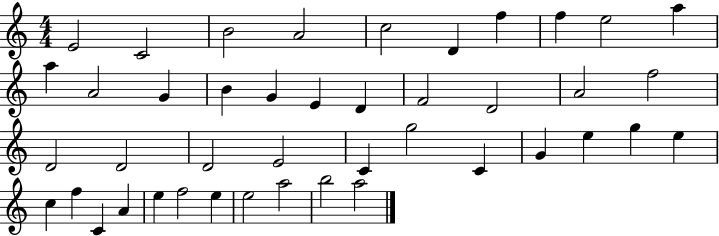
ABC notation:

X:1
T:
M:4/4
L:1/8
K:C
E4 C4 | B4 A4 | c4 D2 f2 | f2 e4 a2 |
a2 A4 G2 | B2 G2 E2 D2 | F4 D4 | A4 f4 |
D4 D4 | D4 E4 | C2 g4 C2 | G2 e2 g2 e2 |
c2 f2 C2 A2 | e2 f4 e2 | e4 a4 | b4 a4 |]